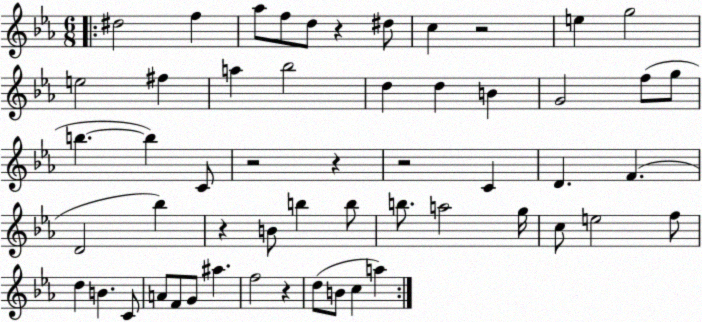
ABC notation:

X:1
T:
M:6/8
L:1/8
K:Eb
|: ^d4 f2 | a f d z2 ^d | c2 z4 | =e2 g4 |
=e4 ^f2 | =a2 b4 | d2 d2 =B2 | G4 (f g |
=b3- =b2) C | z4 z2 | z4 C2 | D3 (F3 |
D4 b2) | z2 =B =b2 =b | =b3/2 =a4 g/2 | c =e4 f |
d2 =B3 C | =A F G ^a3 | f4 z2 | (d =B c2 =a2) :|